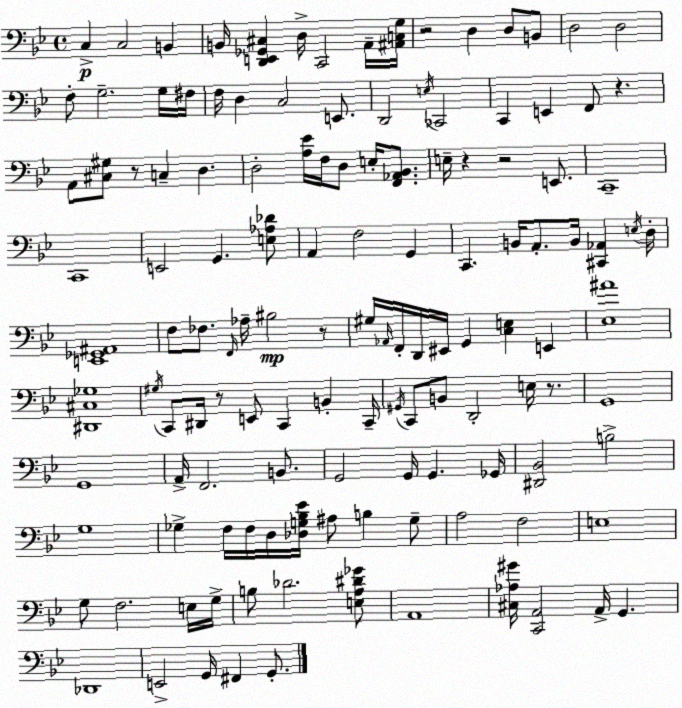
X:1
T:
M:C
L:1/8
K:Bb clef=bass
!p!!accent!C,2 C,4 =B,,2 | =B,,/2 [D,,=E,,_G,,^C,]2 !accent!D,/2 =C,,4 !tenuto!A,,/2 [^A,,=C,=G,]/2 | z4 D,2 D, =B,, | D,4 D,4 |
.F, !tenuto!G,6 G,/2 ^F,/2 | F,/2 D,2 C,4 =E,,3/2 | D,,4 {/=E,/2} _C,,4 | C,,2 =E,,2 F,, z3 |
A,, [^C,^G,] z !tenuto!=C,2 D,3 | .D,4 [A,E]/2 F,/2 D, .=E,/2 [F,,_A,,B,,]3/2 | !tenuto!=E,/2 z2 z4 =E,,3/2 | !tenuto!C,,8 |
C,,8 | =E,,4 G,,3 [=E,_A,_D] | A,,2 F,4 G,,2 | C,,3 =B,,/2 .A,,3/2 =B,,/2 [^C,,_A,,]2 {/=E,/2} .D,/2 |
[=E,,_G,,^A,,]8 | F, _F,3/2 {=F,,/2} !tenuto!_A,/2 !mp!^B,4 z | ^G,/2 {_A,,/2} .F,,/2 D,,/2 ^E,,/2 =G,,2 [C,=E,]2 =E,,2 | [E,^A]8 |
[^D,,^C,_G,]8 | {/^G,/2} C,, ^D,,/2 z =E,, C,,2 .=B,,2 !tenuto!C,,/2 | {/^G,,/2} C,, =B,, .D,,4 =E,/2 z3/2 | G,,8 |
G,,8 | !accent!A,,/2 F,,6 =B,,3/2 | G,,4 G,,/2 G,,3 _G,,/2 | [^D,,B,,]4 !accent!=B,4 |
G,8 | !accent!_G,2 F,/2 F,/2 D,/2 [_D,=G,B,E]/2 ^A, =B,2 !tenuto!=G, | A,4 F,4 | =E,8 |
G, F,6 =E,/2 !accent!G,/2 | =B, _D6 [=E,A,^D_G] | A,,8 | [^C,_A,^G]/2 [=C,,=A,,]4 !accent!=A,,/2 =G,,3 |
_D,,8 | !accent!=E,,4 G,,/2 ^F,,2 .G,,3/2 |]